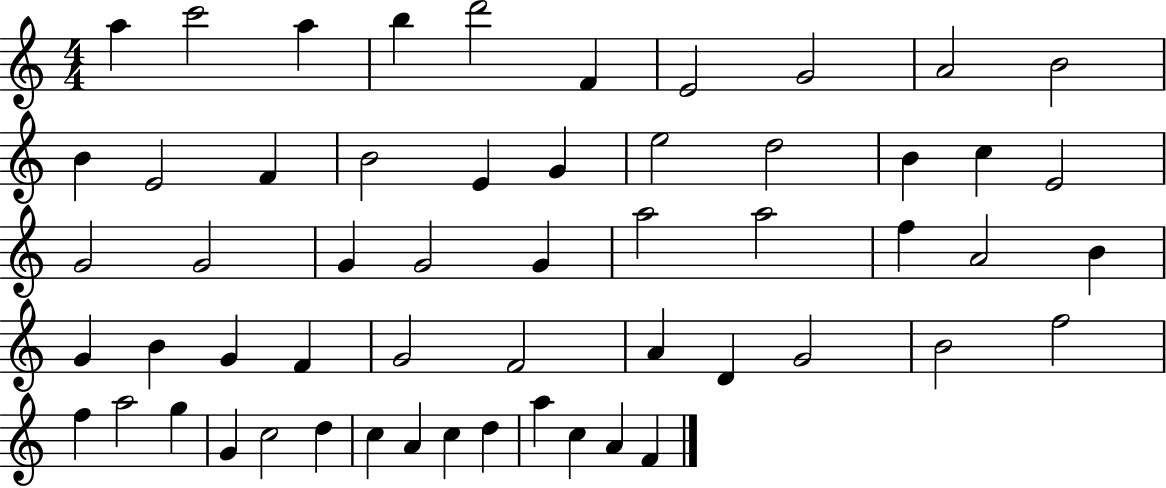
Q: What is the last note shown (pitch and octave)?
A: F4